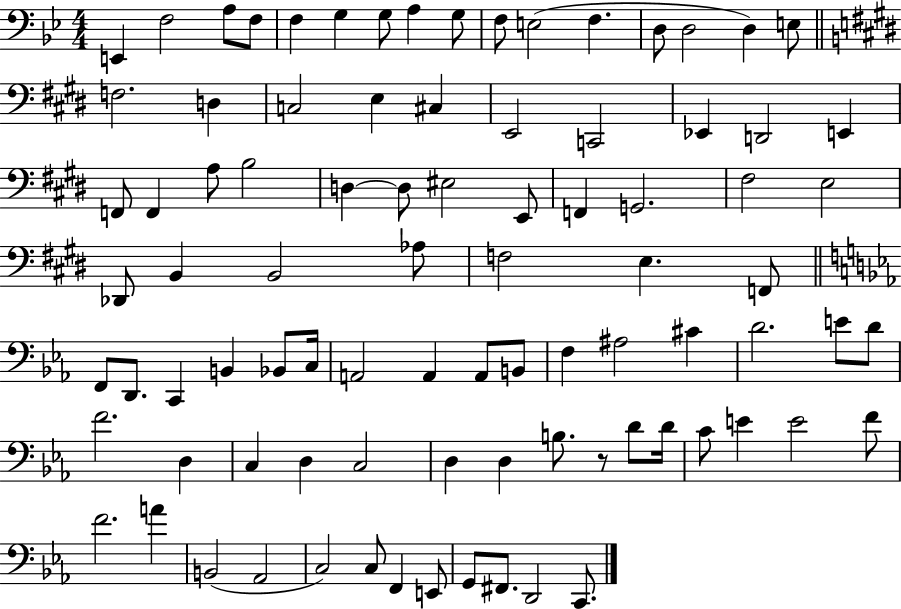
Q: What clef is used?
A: bass